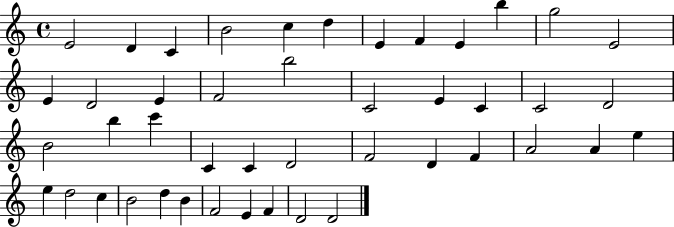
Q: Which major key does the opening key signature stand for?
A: C major